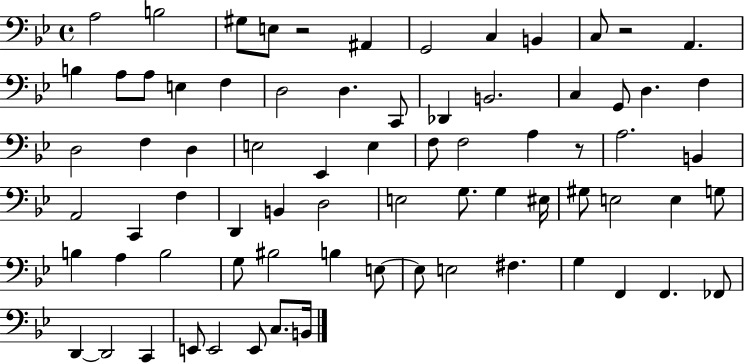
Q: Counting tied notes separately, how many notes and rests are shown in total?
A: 74